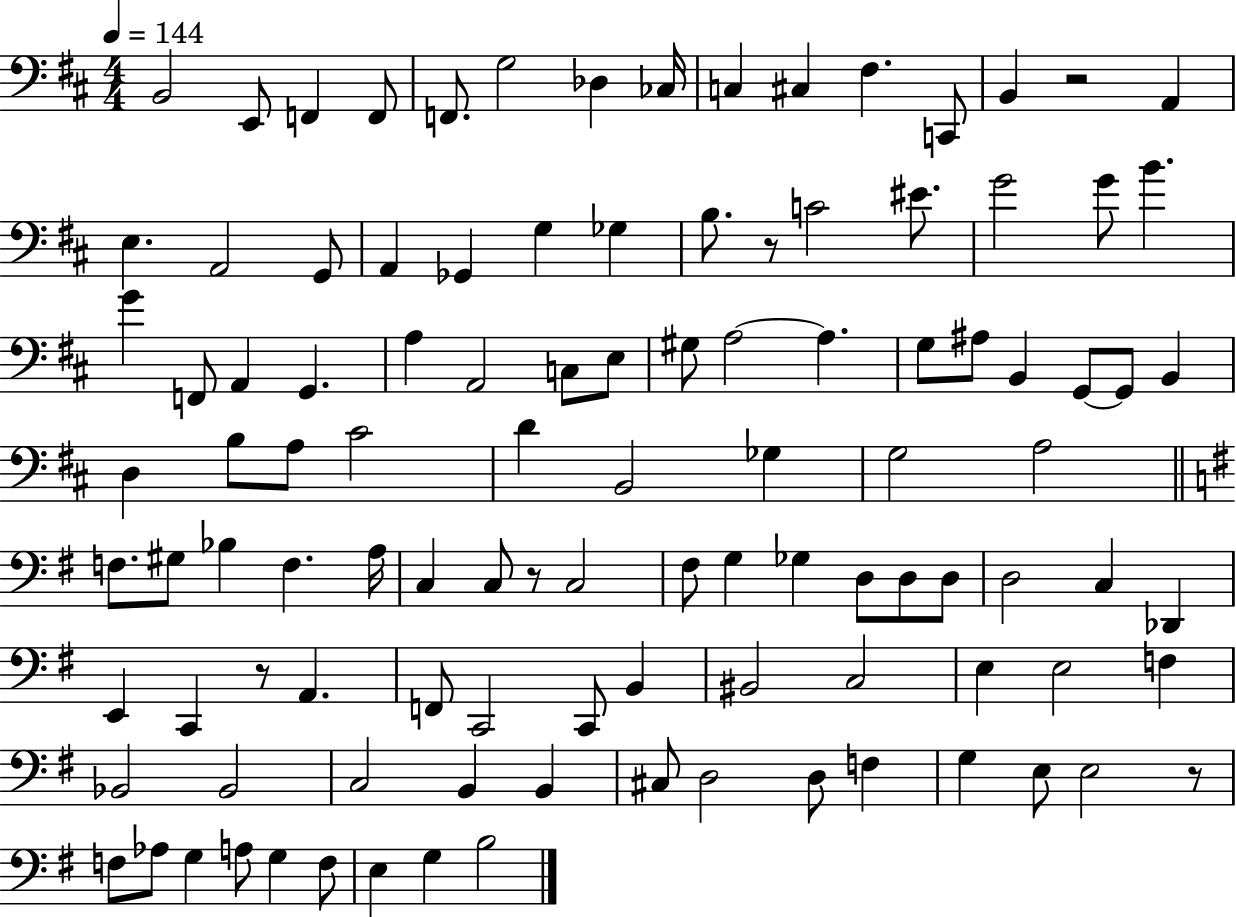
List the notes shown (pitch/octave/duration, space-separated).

B2/h E2/e F2/q F2/e F2/e. G3/h Db3/q Cb3/s C3/q C#3/q F#3/q. C2/e B2/q R/h A2/q E3/q. A2/h G2/e A2/q Gb2/q G3/q Gb3/q B3/e. R/e C4/h E#4/e. G4/h G4/e B4/q. G4/q F2/e A2/q G2/q. A3/q A2/h C3/e E3/e G#3/e A3/h A3/q. G3/e A#3/e B2/q G2/e G2/e B2/q D3/q B3/e A3/e C#4/h D4/q B2/h Gb3/q G3/h A3/h F3/e. G#3/e Bb3/q F3/q. A3/s C3/q C3/e R/e C3/h F#3/e G3/q Gb3/q D3/e D3/e D3/e D3/h C3/q Db2/q E2/q C2/q R/e A2/q. F2/e C2/h C2/e B2/q B#2/h C3/h E3/q E3/h F3/q Bb2/h Bb2/h C3/h B2/q B2/q C#3/e D3/h D3/e F3/q G3/q E3/e E3/h R/e F3/e Ab3/e G3/q A3/e G3/q F3/e E3/q G3/q B3/h